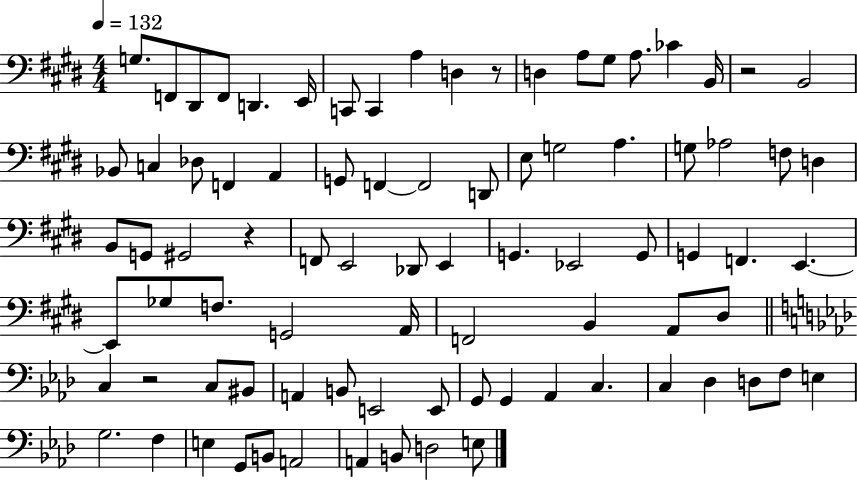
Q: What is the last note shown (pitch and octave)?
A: E3